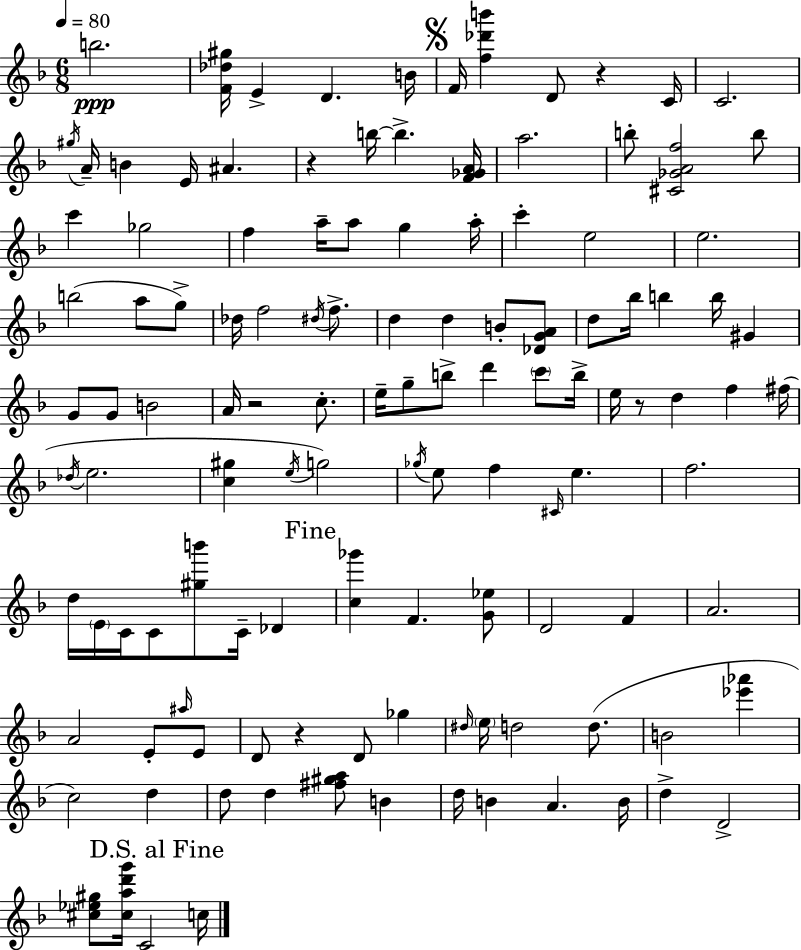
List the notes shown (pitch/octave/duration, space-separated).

B5/h. [F4,Db5,G#5]/s E4/q D4/q. B4/s F4/s [F5,Db6,B6]/q D4/e R/q C4/s C4/h. {G#5/s} A4/s B4/q E4/s A#4/q. R/q B5/s B5/q. [F4,Gb4,A4]/s A5/h. B5/e [C#4,Gb4,A4,F5]/h B5/e C6/q Gb5/h F5/q A5/s A5/e G5/q A5/s C6/q E5/h E5/h. B5/h A5/e G5/e Db5/s F5/h {D#5/s} F5/e. D5/q D5/q B4/e [Db4,G4,A4]/e D5/e Bb5/s B5/q B5/s G#4/q G4/e G4/e B4/h A4/s R/h C5/e. E5/s G5/e B5/e D6/q C6/e B5/s E5/s R/e D5/q F5/q F#5/s {Db5/s} E5/h. [C5,G#5]/q {E5/s} G5/h {Gb5/s} E5/e F5/q {C#4/s} E5/q. F5/h. D5/s E4/s C4/s C4/e [G#5,B6]/e C4/s Db4/q [C5,Gb6]/q F4/q. [G4,Eb5]/e D4/h F4/q A4/h. A4/h E4/e {A#5/s} E4/e D4/e R/q D4/e Gb5/q {D#5/s} E5/s D5/h D5/e. B4/h [Eb6,Ab6]/q C5/h D5/q D5/e D5/q [F#5,G#5,A5]/e B4/q D5/s B4/q A4/q. B4/s D5/q D4/h [C#5,Eb5,G#5]/e [C#5,A5,D6,G6]/s C4/h C5/s